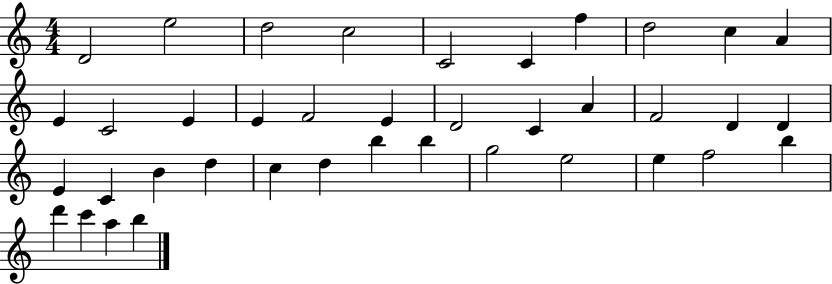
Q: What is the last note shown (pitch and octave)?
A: B5